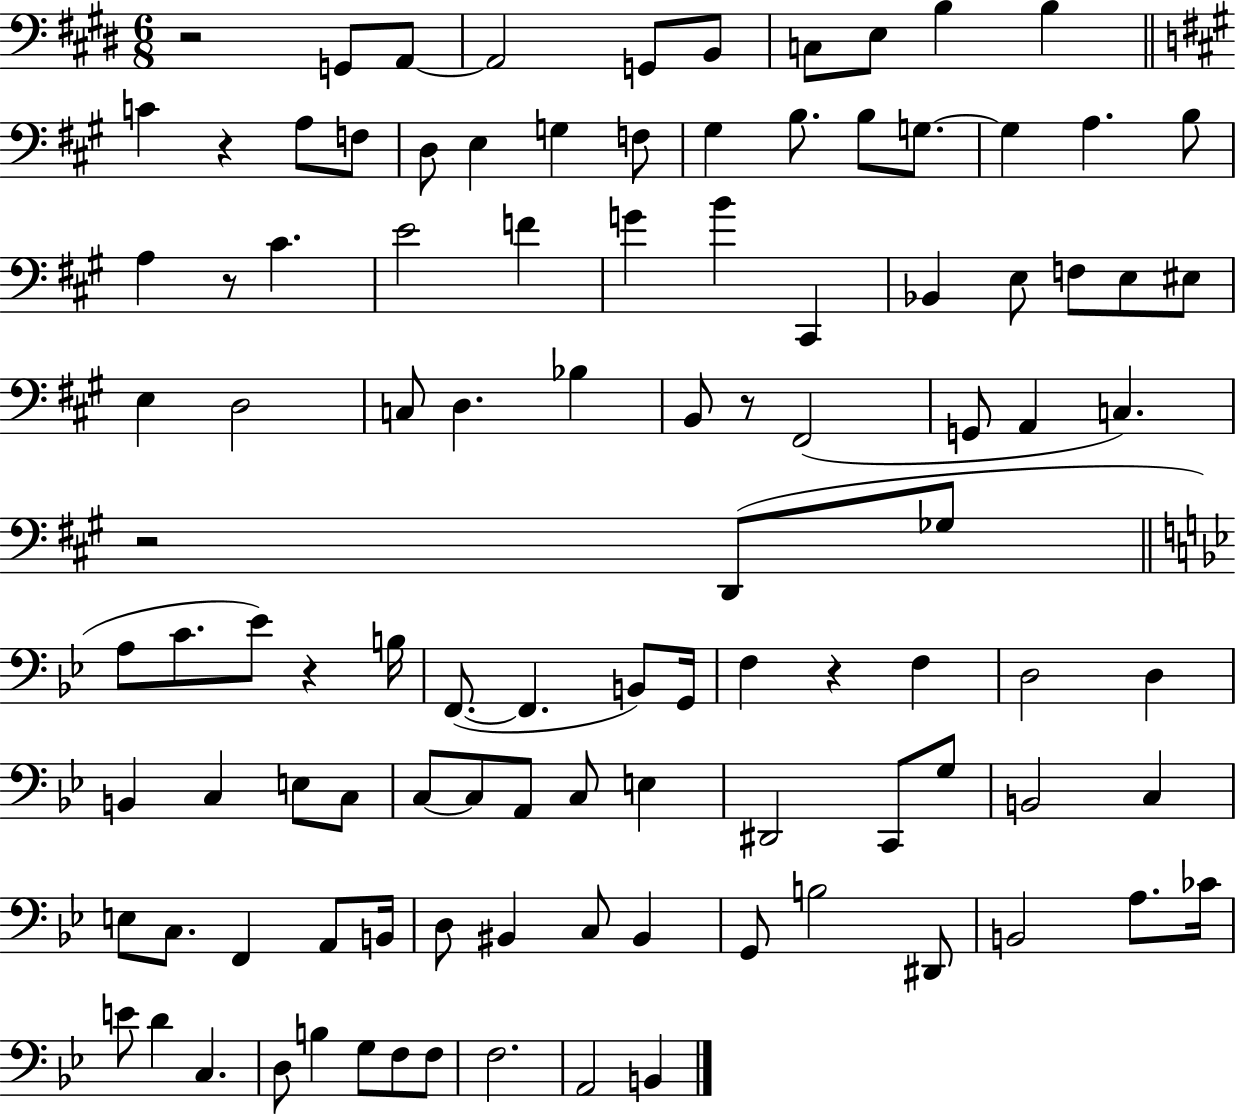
{
  \clef bass
  \numericTimeSignature
  \time 6/8
  \key e \major
  r2 g,8 a,8~ | a,2 g,8 b,8 | c8 e8 b4 b4 | \bar "||" \break \key a \major c'4 r4 a8 f8 | d8 e4 g4 f8 | gis4 b8. b8 g8.~ | g4 a4. b8 | \break a4 r8 cis'4. | e'2 f'4 | g'4 b'4 cis,4 | bes,4 e8 f8 e8 eis8 | \break e4 d2 | c8 d4. bes4 | b,8 r8 fis,2( | g,8 a,4 c4.) | \break r2 d,8( ges8 | \bar "||" \break \key bes \major a8 c'8. ees'8) r4 b16 | f,8.~( f,4. b,8) g,16 | f4 r4 f4 | d2 d4 | \break b,4 c4 e8 c8 | c8~ c8 a,8 c8 e4 | dis,2 c,8 g8 | b,2 c4 | \break e8 c8. f,4 a,8 b,16 | d8 bis,4 c8 bis,4 | g,8 b2 dis,8 | b,2 a8. ces'16 | \break e'8 d'4 c4. | d8 b4 g8 f8 f8 | f2. | a,2 b,4 | \break \bar "|."
}